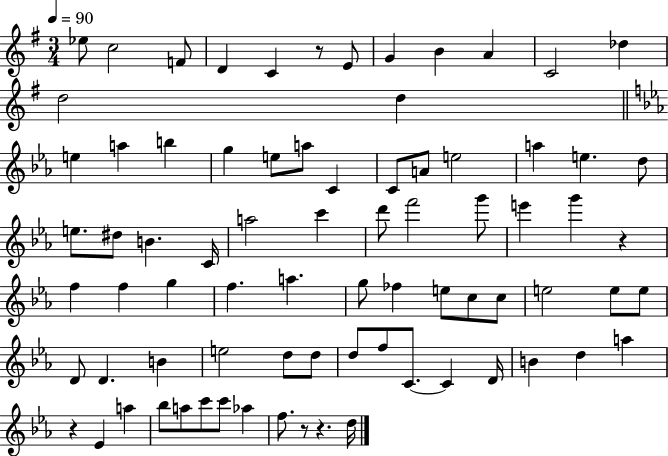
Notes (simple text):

Eb5/e C5/h F4/e D4/q C4/q R/e E4/e G4/q B4/q A4/q C4/h Db5/q D5/h D5/q E5/q A5/q B5/q G5/q E5/e A5/e C4/q C4/e A4/e E5/h A5/q E5/q. D5/e E5/e. D#5/e B4/q. C4/s A5/h C6/q D6/e F6/h G6/e E6/q G6/q R/q F5/q F5/q G5/q F5/q. A5/q. G5/e Fb5/q E5/e C5/e C5/e E5/h E5/e E5/e D4/e D4/q. B4/q E5/h D5/e D5/e D5/e F5/e C4/e. C4/q D4/s B4/q D5/q A5/q R/q Eb4/q A5/q Bb5/e A5/e C6/e C6/e Ab5/q F5/e. R/e R/q. D5/s